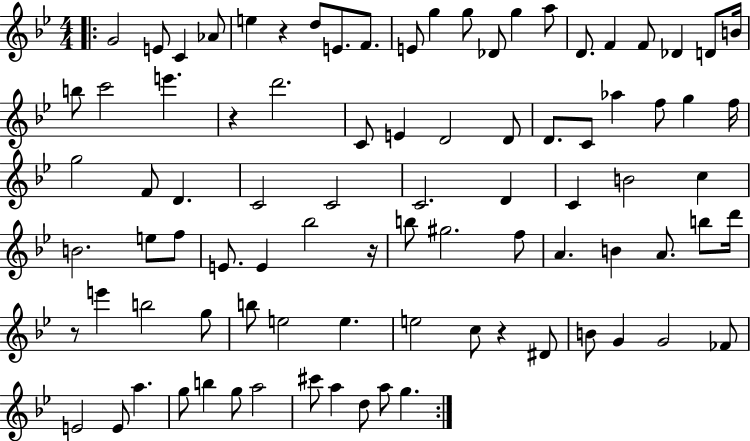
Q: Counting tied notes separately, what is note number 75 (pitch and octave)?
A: G5